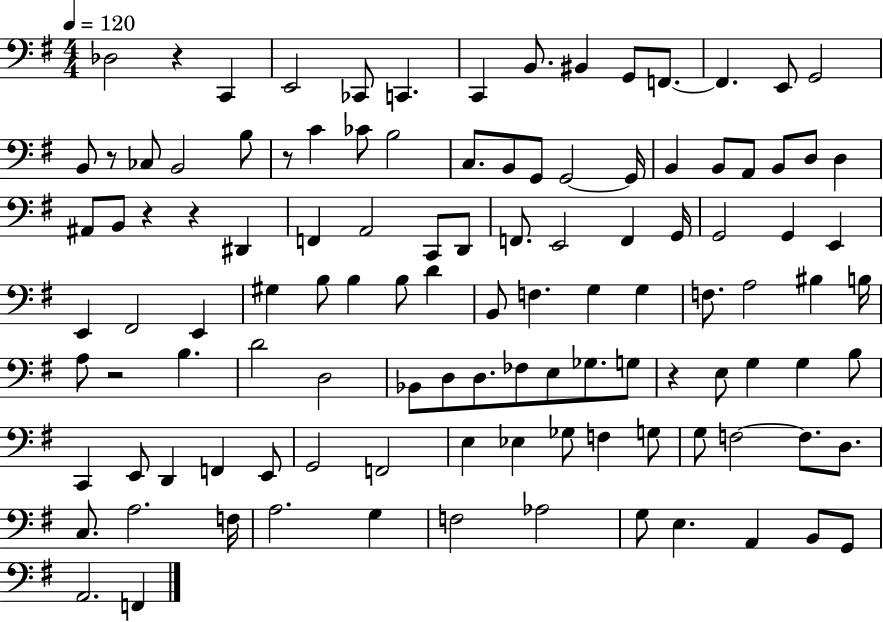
Db3/h R/q C2/q E2/h Cb2/e C2/q. C2/q B2/e. B#2/q G2/e F2/e. F2/q. E2/e G2/h B2/e R/e Cb3/e B2/h B3/e R/e C4/q Cb4/e B3/h C3/e. B2/e G2/e G2/h G2/s B2/q B2/e A2/e B2/e D3/e D3/q A#2/e B2/e R/q R/q D#2/q F2/q A2/h C2/e D2/e F2/e. E2/h F2/q G2/s G2/h G2/q E2/q E2/q F#2/h E2/q G#3/q B3/e B3/q B3/e D4/q B2/e F3/q. G3/q G3/q F3/e. A3/h B#3/q B3/s A3/e R/h B3/q. D4/h D3/h Bb2/e D3/e D3/e. Fb3/e E3/e Gb3/e. G3/e R/q E3/e G3/q G3/q B3/e C2/q E2/e D2/q F2/q E2/e G2/h F2/h E3/q Eb3/q Gb3/e F3/q G3/e G3/e F3/h F3/e. D3/e. C3/e. A3/h. F3/s A3/h. G3/q F3/h Ab3/h G3/e E3/q. A2/q B2/e G2/e A2/h. F2/q